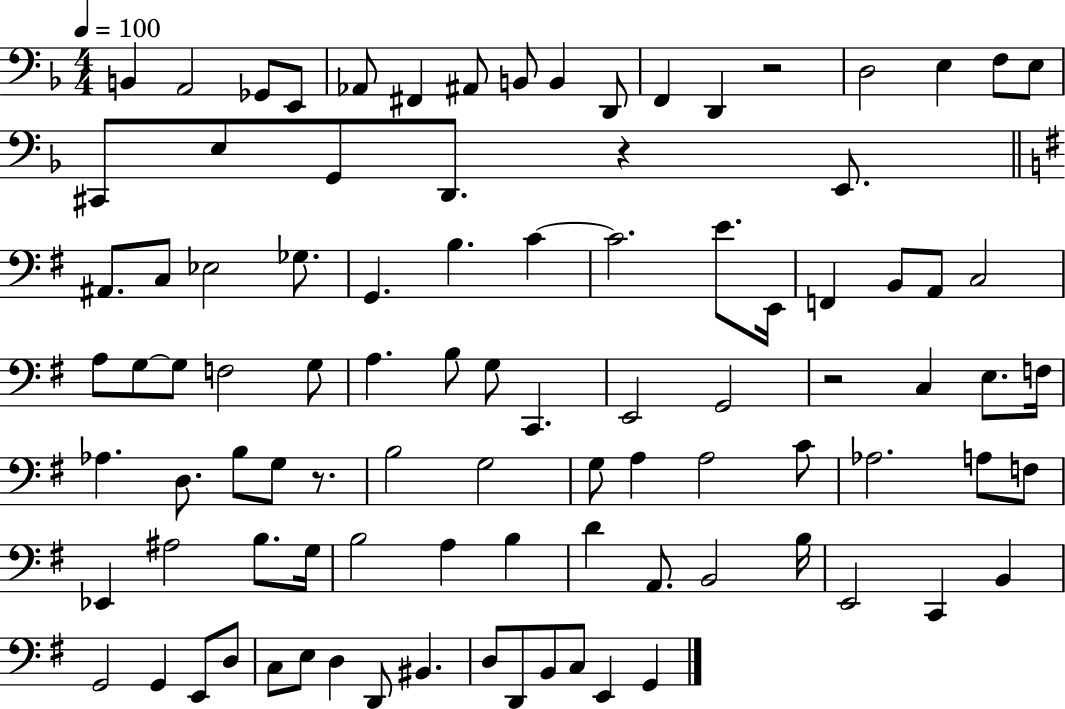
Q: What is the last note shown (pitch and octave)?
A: G2